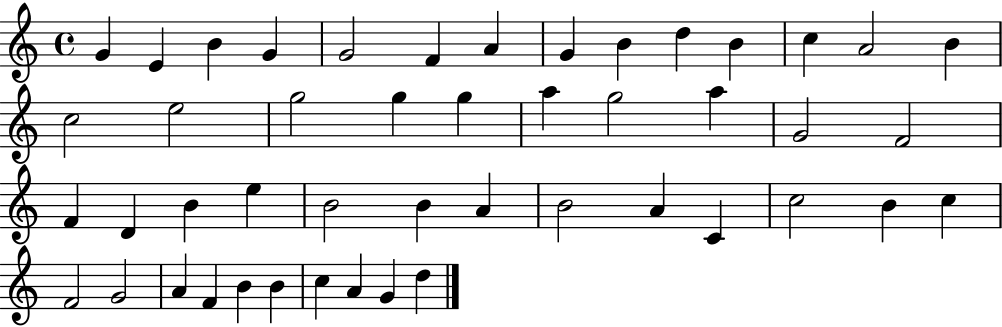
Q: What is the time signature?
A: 4/4